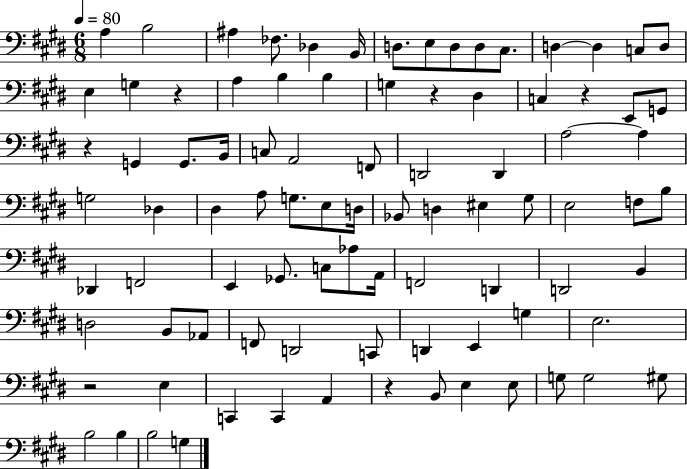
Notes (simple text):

A3/q B3/h A#3/q Fb3/e. Db3/q B2/s D3/e. E3/e D3/e D3/e C#3/e. D3/q D3/q C3/e D3/e E3/q G3/q R/q A3/q B3/q B3/q G3/q R/q D#3/q C3/q R/q E2/e G2/e R/q G2/q G2/e. B2/s C3/e A2/h F2/e D2/h D2/q A3/h A3/q G3/h Db3/q D#3/q A3/e G3/e. E3/e D3/s Bb2/e D3/q E#3/q G#3/e E3/h F3/e B3/e Db2/q F2/h E2/q Gb2/e. C3/e Ab3/e A2/s F2/h D2/q D2/h B2/q D3/h B2/e Ab2/e F2/e D2/h C2/e D2/q E2/q G3/q E3/h. R/h E3/q C2/q C2/q A2/q R/q B2/e E3/q E3/e G3/e G3/h G#3/e B3/h B3/q B3/h G3/q